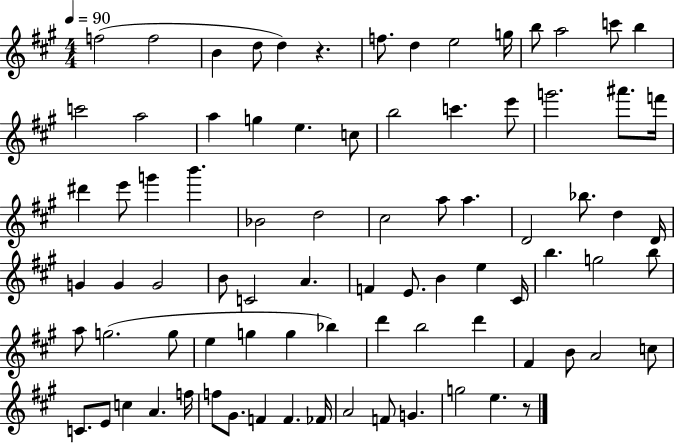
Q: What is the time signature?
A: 4/4